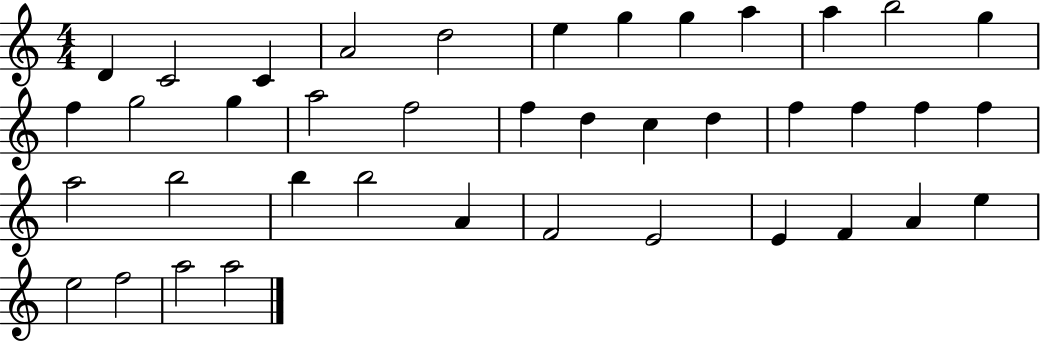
X:1
T:
M:4/4
L:1/8
K:C
D2 C4 C2 | A4 d4 | e2 g2 g2 a2 | a2 b4 g2 |
f2 g4 g2 | a4 f4 | f2 d2 c2 d2 | f2 f2 f2 f2 |
a4 b4 | b2 b4 A2 | F4 E4 | E2 F2 A2 e2 |
e4 f4 | a4 a4 |]